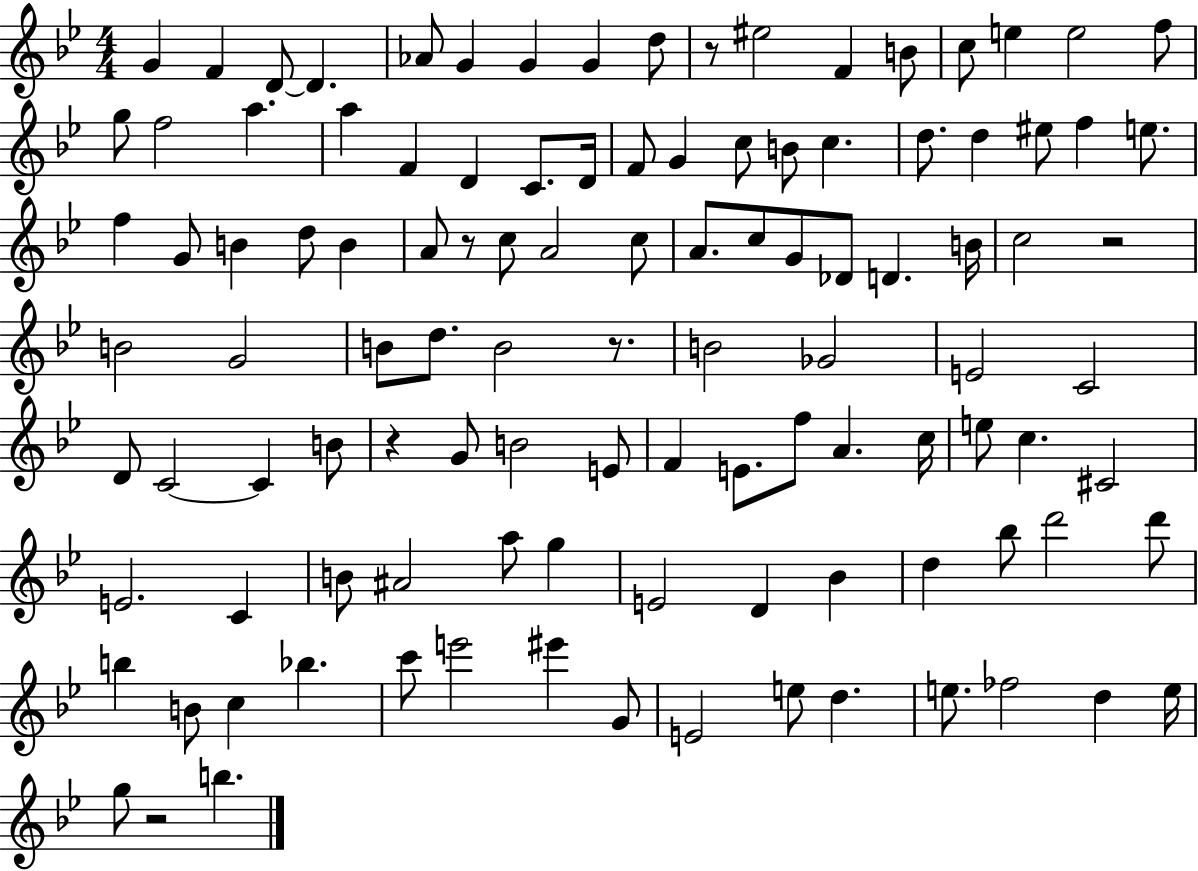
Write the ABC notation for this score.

X:1
T:
M:4/4
L:1/8
K:Bb
G2 F2 D- D3 | _A G2 G2 G2 d | z ^e4 F2 =B | c =e2 =e4 f |
g f4 a3 | a2 F2 D2 C3/2 D/2 | F G2 c =B c3 | d3/2 d2 ^e f2 =e3/2 |
f2 G =B2 d =B2 | A z c A4 c | A3/2 c G _D =D3 =B/2 | c4 z4 |
=B4 G4 | =B d3/2 =B4 z3/2 | =B4 _G4 | =E4 C4 |
D C4- C2 =B | z2 G =B4 =E | F2 =E3/2 f A3 c/2 | =e c3 ^C4 |
=E6 C2 | =B ^A4 =a g2 | =E4 D2 B2 | d2 b d'4 d' |
=b2 =B c2 _b3 | c' =e'4 ^e'2 G | =E4 =e d3 | =e3/2 _f4 d2 =e/2 |
g z4 =b3 |]